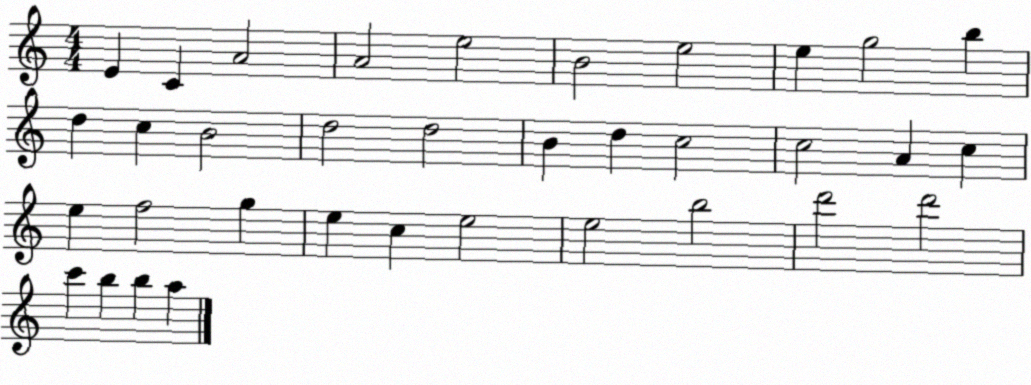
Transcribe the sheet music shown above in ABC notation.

X:1
T:
M:4/4
L:1/8
K:C
E2 C2 A4 | A4 e4 | B4 e4 | e2 g4 b2 |
d2 c2 B4 | d4 d4 | B2 d2 c4 | c4 A2 c2 |
e2 f4 g2 | e2 c2 e4 | e4 b4 | d'4 d'4 |
c'2 b2 b2 a2 |]